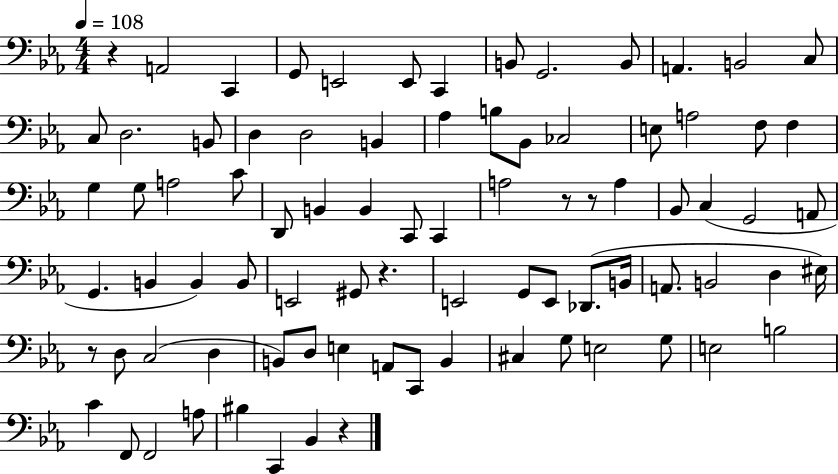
R/q A2/h C2/q G2/e E2/h E2/e C2/q B2/e G2/h. B2/e A2/q. B2/h C3/e C3/e D3/h. B2/e D3/q D3/h B2/q Ab3/q B3/e Bb2/e Cb3/h E3/e A3/h F3/e F3/q G3/q G3/e A3/h C4/e D2/e B2/q B2/q C2/e C2/q A3/h R/e R/e A3/q Bb2/e C3/q G2/h A2/e G2/q. B2/q B2/q B2/e E2/h G#2/e R/q. E2/h G2/e E2/e Db2/e. B2/s A2/e. B2/h D3/q E#3/s R/e D3/e C3/h D3/q B2/e D3/e E3/q A2/e C2/e B2/q C#3/q G3/e E3/h G3/e E3/h B3/h C4/q F2/e F2/h A3/e B#3/q C2/q Bb2/q R/q